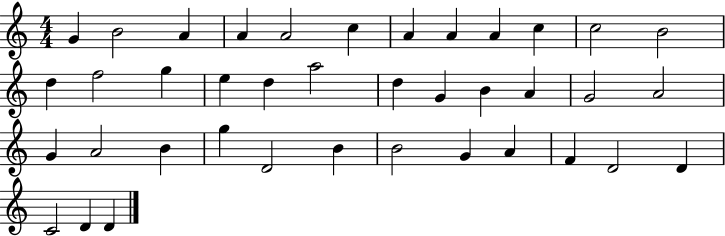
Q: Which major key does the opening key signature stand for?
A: C major